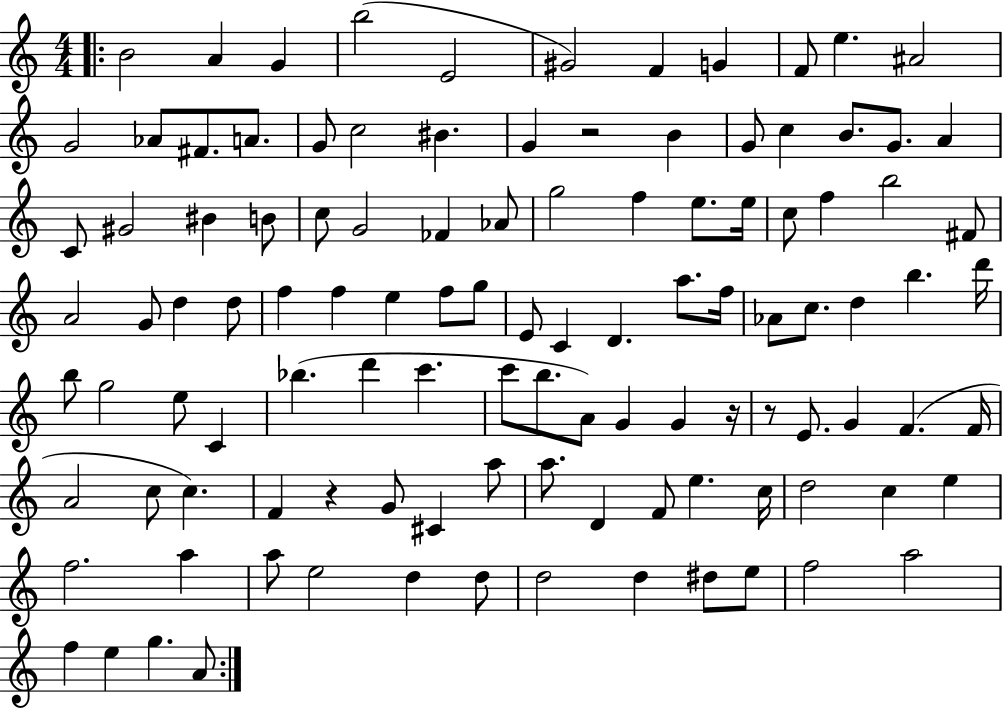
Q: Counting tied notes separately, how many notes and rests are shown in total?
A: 111